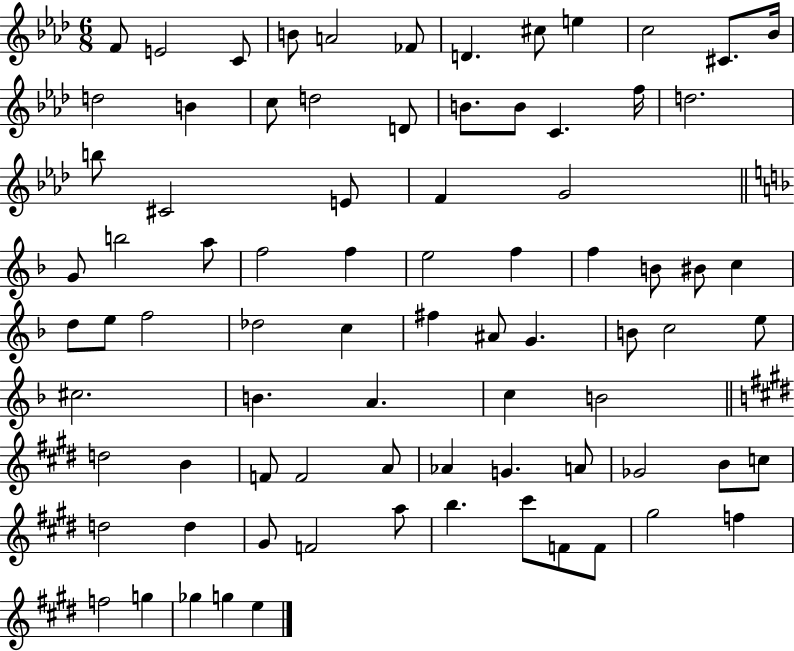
F4/e E4/h C4/e B4/e A4/h Fb4/e D4/q. C#5/e E5/q C5/h C#4/e. Bb4/s D5/h B4/q C5/e D5/h D4/e B4/e. B4/e C4/q. F5/s D5/h. B5/e C#4/h E4/e F4/q G4/h G4/e B5/h A5/e F5/h F5/q E5/h F5/q F5/q B4/e B#4/e C5/q D5/e E5/e F5/h Db5/h C5/q F#5/q A#4/e G4/q. B4/e C5/h E5/e C#5/h. B4/q. A4/q. C5/q B4/h D5/h B4/q F4/e F4/h A4/e Ab4/q G4/q. A4/e Gb4/h B4/e C5/e D5/h D5/q G#4/e F4/h A5/e B5/q. C#6/e F4/e F4/e G#5/h F5/q F5/h G5/q Gb5/q G5/q E5/q